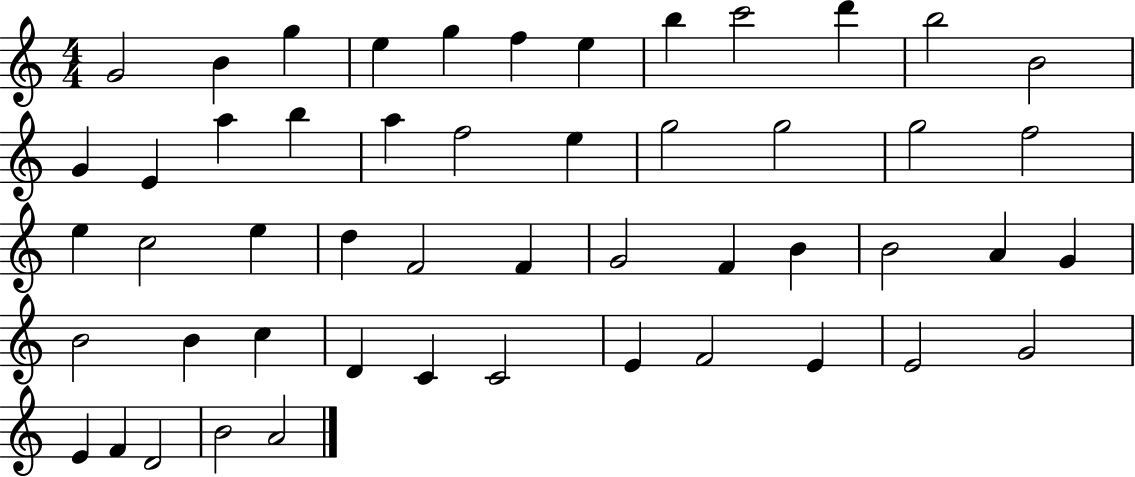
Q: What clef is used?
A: treble